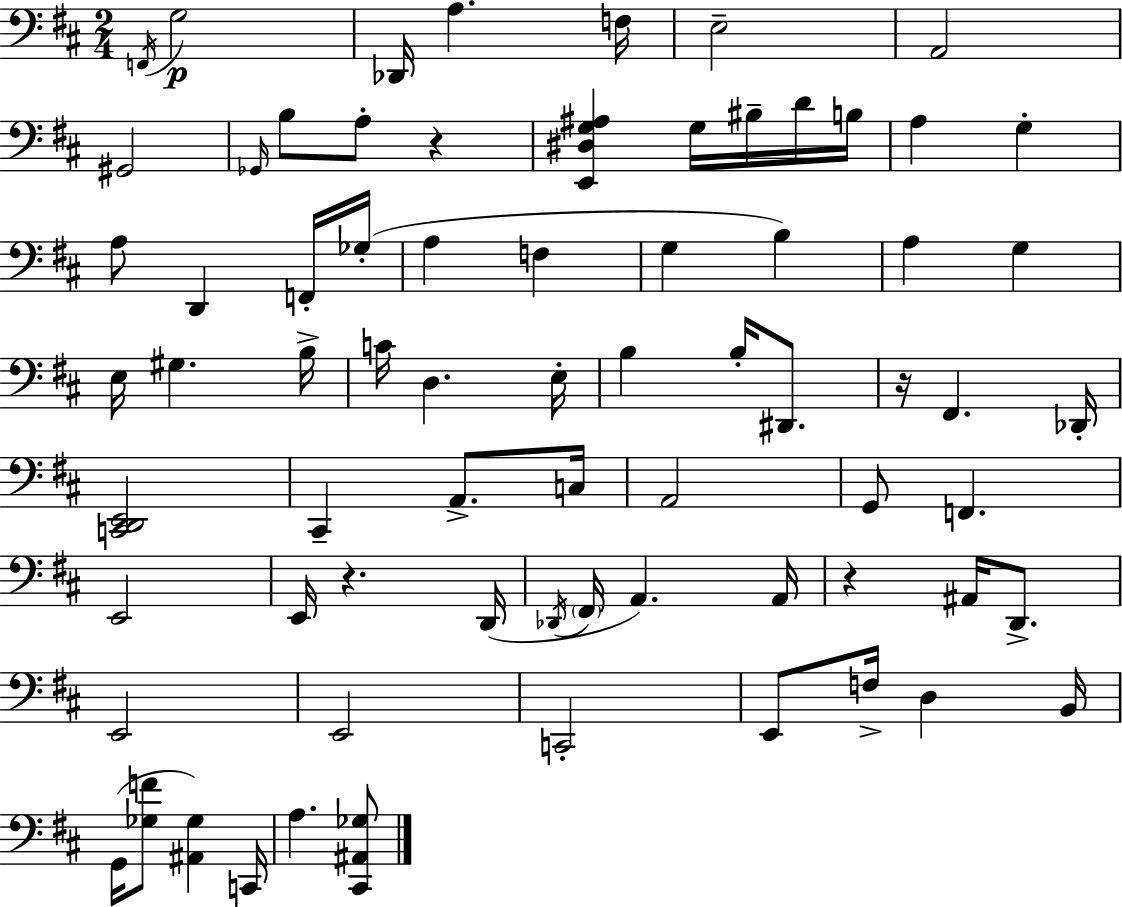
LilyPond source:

{
  \clef bass
  \numericTimeSignature
  \time 2/4
  \key d \major
  \acciaccatura { f,16 }\p g2 | des,16 a4. f16 | e2-- | a,2 | \break gis,2 | \grace { ges,16 } b8 a8-. r4 | <e, dis g ais>4 g16 bis16-- d'16 b16 | a4 g4-. | \break a8 d,4 f,16-. ges16-.( | a4 f4 | g4 b4) | a4 g4 | \break e16 gis4. b16-> | c'16 d4. e16-. | b4 b16-. dis,8. | r16 fis,4. des,16-. | \break <c, d, e,>2 | cis,4-- a,8.-> c16 | a,2 | g,8 f,4. | \break e,2 | e,16 r4. d,16( | \acciaccatura { des,16 } \parenthesize fis,16 a,4.) a,16 | r4 ais,16 d,8.-> | \break e,2 | e,2 | c,2-. | e,8 f16-> d4 b,16 | \break g,16( <ges f'>8 <ais, ges>4) c,16 | a4. <cis, ais, ges>8 | \bar "|."
}